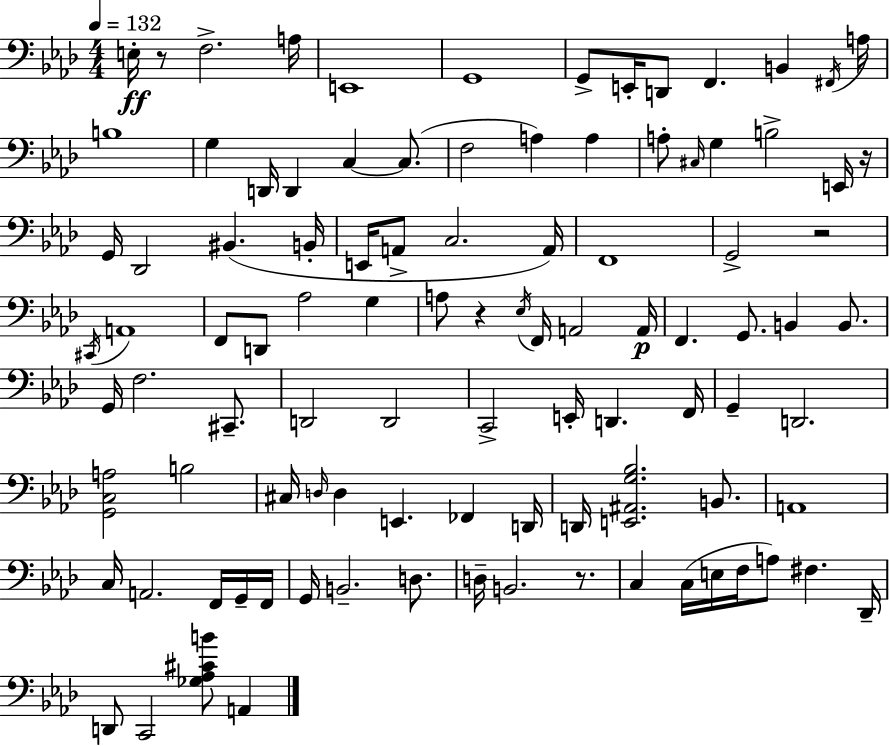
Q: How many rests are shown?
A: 5